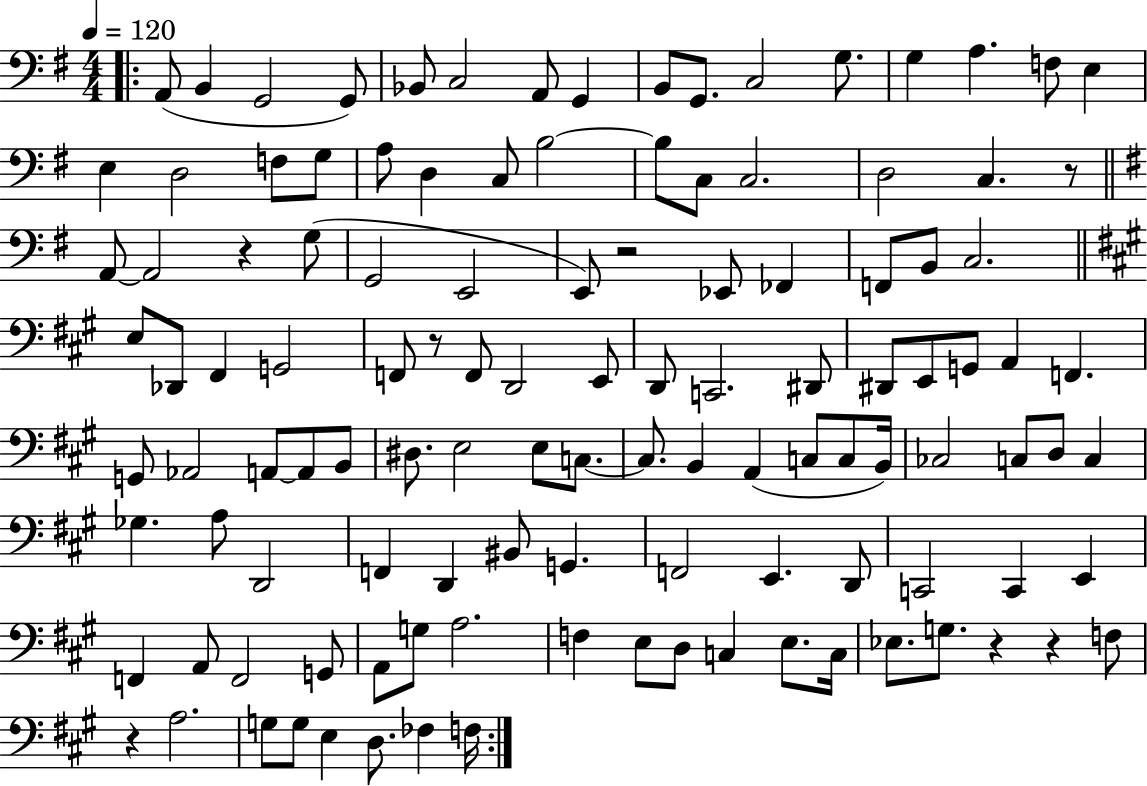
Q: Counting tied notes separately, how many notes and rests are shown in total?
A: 118